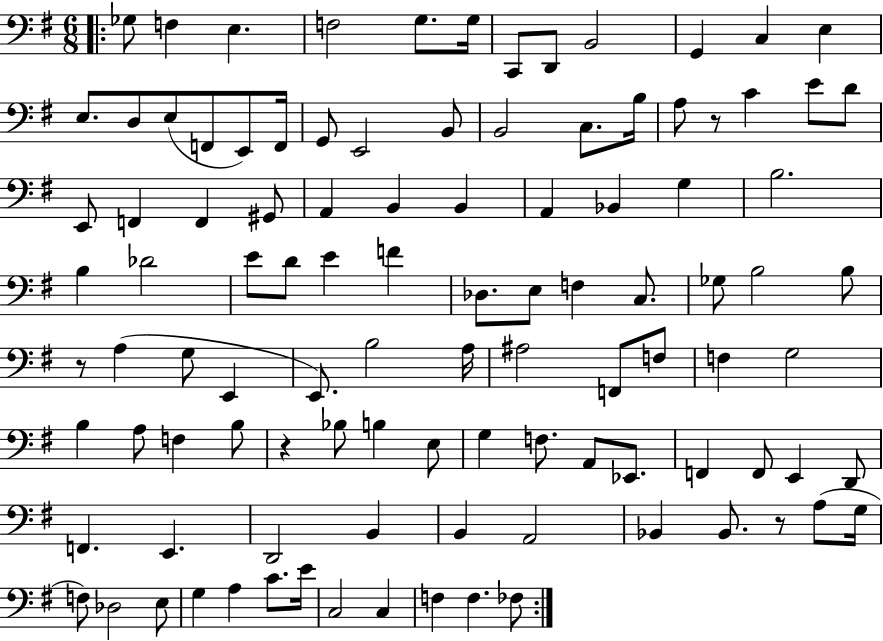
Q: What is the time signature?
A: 6/8